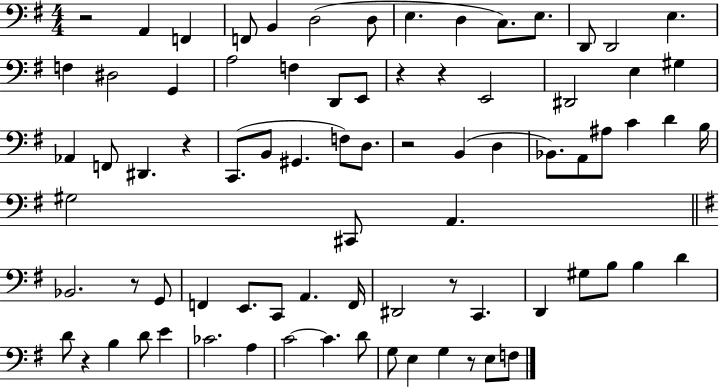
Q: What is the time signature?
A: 4/4